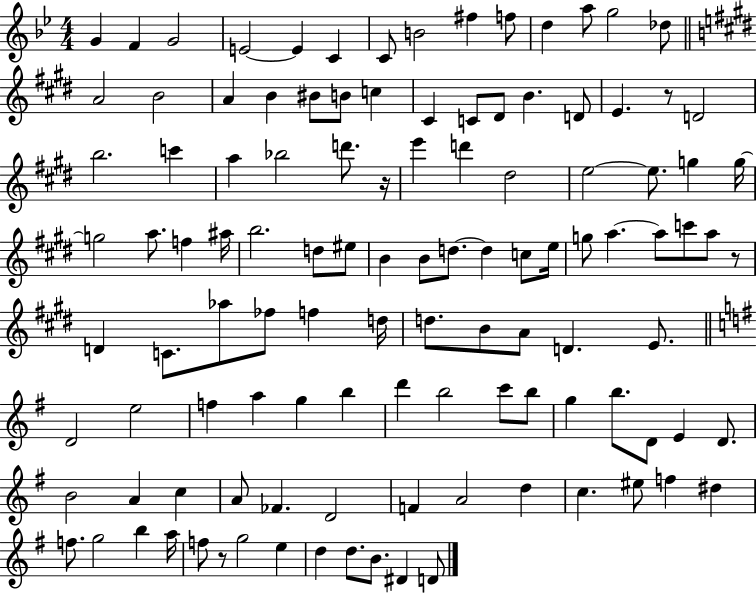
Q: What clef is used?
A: treble